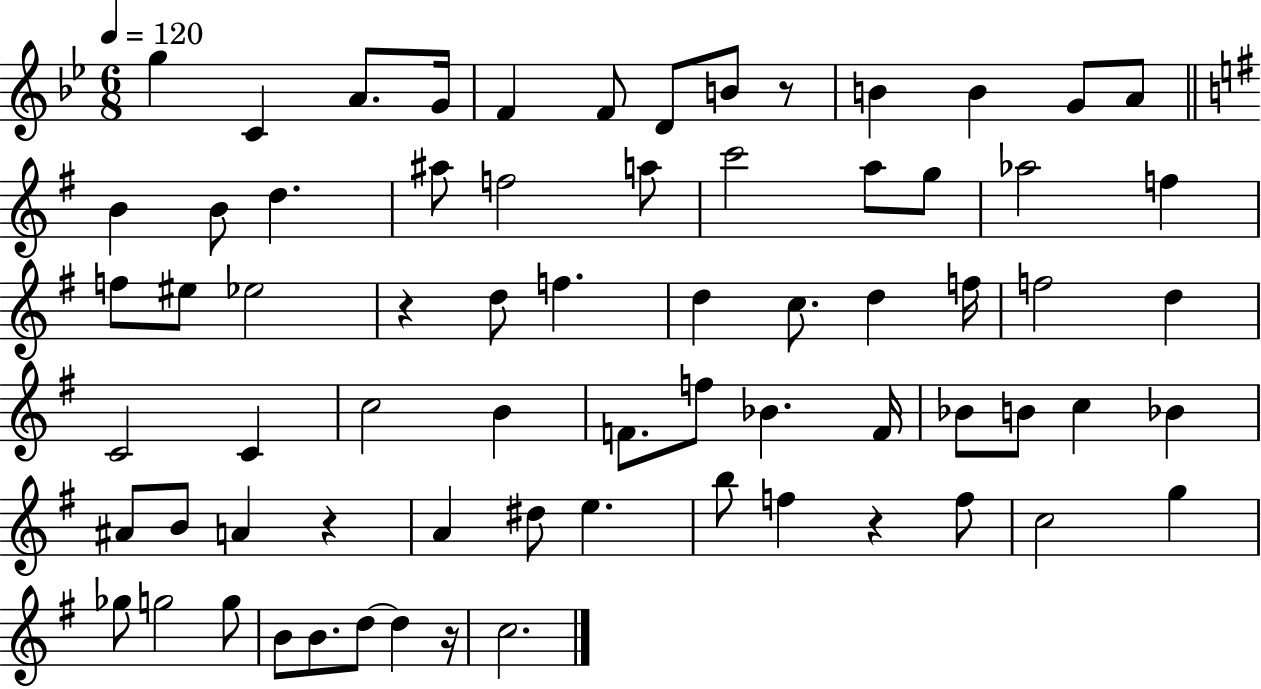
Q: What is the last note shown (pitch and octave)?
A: C5